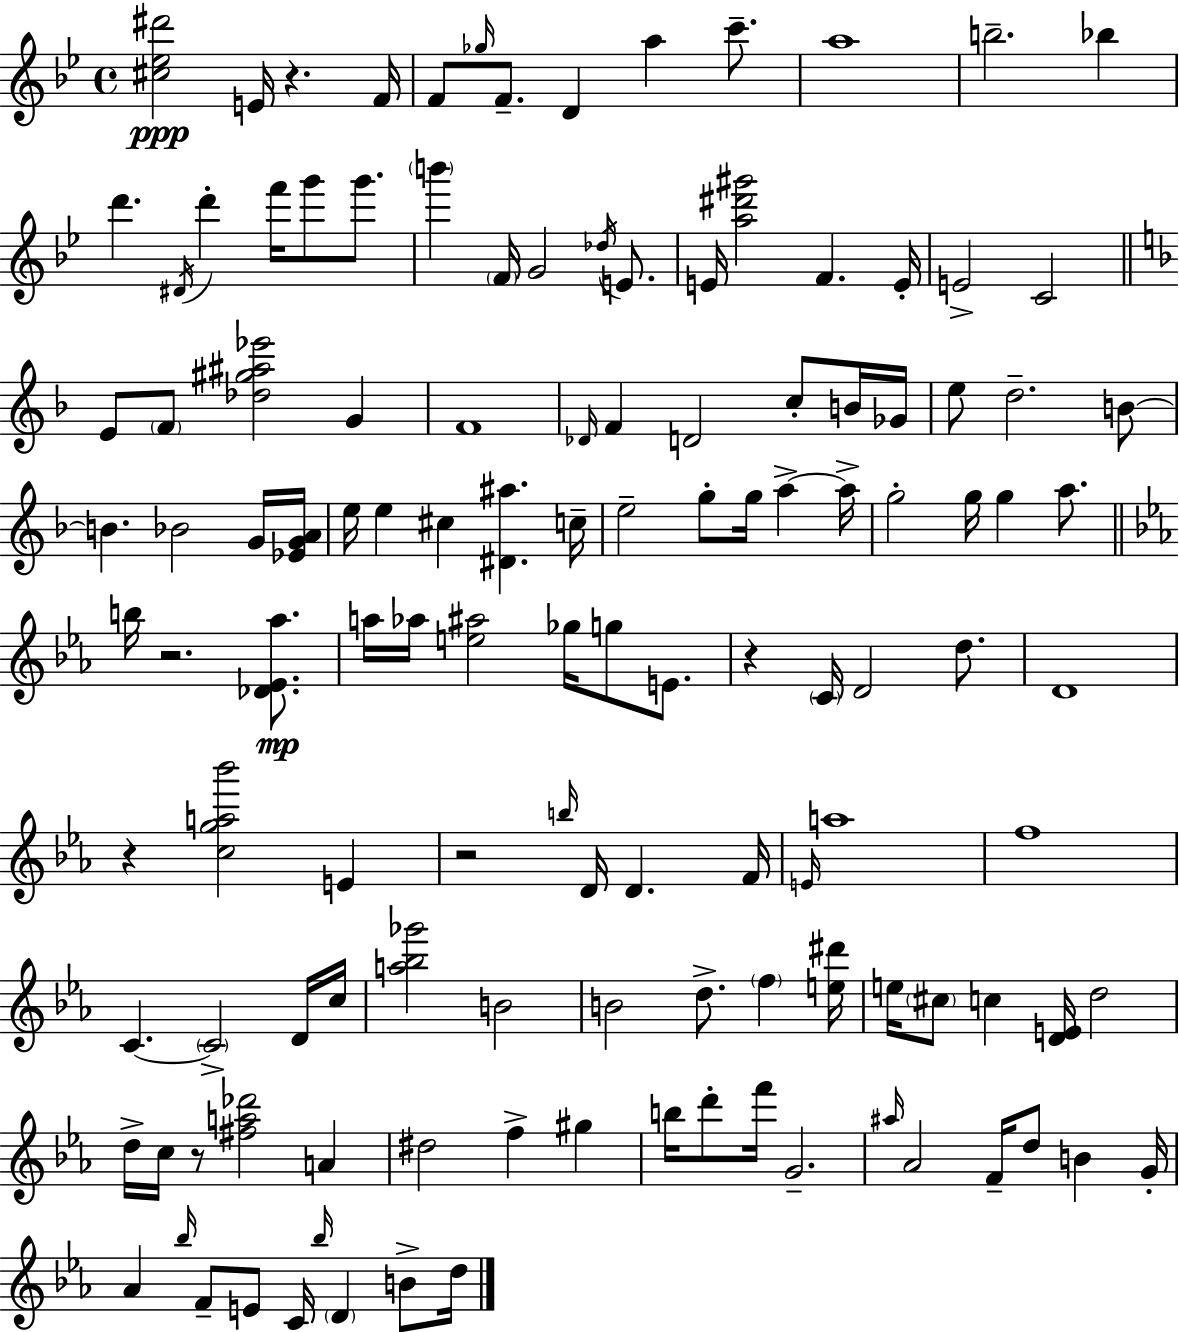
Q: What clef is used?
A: treble